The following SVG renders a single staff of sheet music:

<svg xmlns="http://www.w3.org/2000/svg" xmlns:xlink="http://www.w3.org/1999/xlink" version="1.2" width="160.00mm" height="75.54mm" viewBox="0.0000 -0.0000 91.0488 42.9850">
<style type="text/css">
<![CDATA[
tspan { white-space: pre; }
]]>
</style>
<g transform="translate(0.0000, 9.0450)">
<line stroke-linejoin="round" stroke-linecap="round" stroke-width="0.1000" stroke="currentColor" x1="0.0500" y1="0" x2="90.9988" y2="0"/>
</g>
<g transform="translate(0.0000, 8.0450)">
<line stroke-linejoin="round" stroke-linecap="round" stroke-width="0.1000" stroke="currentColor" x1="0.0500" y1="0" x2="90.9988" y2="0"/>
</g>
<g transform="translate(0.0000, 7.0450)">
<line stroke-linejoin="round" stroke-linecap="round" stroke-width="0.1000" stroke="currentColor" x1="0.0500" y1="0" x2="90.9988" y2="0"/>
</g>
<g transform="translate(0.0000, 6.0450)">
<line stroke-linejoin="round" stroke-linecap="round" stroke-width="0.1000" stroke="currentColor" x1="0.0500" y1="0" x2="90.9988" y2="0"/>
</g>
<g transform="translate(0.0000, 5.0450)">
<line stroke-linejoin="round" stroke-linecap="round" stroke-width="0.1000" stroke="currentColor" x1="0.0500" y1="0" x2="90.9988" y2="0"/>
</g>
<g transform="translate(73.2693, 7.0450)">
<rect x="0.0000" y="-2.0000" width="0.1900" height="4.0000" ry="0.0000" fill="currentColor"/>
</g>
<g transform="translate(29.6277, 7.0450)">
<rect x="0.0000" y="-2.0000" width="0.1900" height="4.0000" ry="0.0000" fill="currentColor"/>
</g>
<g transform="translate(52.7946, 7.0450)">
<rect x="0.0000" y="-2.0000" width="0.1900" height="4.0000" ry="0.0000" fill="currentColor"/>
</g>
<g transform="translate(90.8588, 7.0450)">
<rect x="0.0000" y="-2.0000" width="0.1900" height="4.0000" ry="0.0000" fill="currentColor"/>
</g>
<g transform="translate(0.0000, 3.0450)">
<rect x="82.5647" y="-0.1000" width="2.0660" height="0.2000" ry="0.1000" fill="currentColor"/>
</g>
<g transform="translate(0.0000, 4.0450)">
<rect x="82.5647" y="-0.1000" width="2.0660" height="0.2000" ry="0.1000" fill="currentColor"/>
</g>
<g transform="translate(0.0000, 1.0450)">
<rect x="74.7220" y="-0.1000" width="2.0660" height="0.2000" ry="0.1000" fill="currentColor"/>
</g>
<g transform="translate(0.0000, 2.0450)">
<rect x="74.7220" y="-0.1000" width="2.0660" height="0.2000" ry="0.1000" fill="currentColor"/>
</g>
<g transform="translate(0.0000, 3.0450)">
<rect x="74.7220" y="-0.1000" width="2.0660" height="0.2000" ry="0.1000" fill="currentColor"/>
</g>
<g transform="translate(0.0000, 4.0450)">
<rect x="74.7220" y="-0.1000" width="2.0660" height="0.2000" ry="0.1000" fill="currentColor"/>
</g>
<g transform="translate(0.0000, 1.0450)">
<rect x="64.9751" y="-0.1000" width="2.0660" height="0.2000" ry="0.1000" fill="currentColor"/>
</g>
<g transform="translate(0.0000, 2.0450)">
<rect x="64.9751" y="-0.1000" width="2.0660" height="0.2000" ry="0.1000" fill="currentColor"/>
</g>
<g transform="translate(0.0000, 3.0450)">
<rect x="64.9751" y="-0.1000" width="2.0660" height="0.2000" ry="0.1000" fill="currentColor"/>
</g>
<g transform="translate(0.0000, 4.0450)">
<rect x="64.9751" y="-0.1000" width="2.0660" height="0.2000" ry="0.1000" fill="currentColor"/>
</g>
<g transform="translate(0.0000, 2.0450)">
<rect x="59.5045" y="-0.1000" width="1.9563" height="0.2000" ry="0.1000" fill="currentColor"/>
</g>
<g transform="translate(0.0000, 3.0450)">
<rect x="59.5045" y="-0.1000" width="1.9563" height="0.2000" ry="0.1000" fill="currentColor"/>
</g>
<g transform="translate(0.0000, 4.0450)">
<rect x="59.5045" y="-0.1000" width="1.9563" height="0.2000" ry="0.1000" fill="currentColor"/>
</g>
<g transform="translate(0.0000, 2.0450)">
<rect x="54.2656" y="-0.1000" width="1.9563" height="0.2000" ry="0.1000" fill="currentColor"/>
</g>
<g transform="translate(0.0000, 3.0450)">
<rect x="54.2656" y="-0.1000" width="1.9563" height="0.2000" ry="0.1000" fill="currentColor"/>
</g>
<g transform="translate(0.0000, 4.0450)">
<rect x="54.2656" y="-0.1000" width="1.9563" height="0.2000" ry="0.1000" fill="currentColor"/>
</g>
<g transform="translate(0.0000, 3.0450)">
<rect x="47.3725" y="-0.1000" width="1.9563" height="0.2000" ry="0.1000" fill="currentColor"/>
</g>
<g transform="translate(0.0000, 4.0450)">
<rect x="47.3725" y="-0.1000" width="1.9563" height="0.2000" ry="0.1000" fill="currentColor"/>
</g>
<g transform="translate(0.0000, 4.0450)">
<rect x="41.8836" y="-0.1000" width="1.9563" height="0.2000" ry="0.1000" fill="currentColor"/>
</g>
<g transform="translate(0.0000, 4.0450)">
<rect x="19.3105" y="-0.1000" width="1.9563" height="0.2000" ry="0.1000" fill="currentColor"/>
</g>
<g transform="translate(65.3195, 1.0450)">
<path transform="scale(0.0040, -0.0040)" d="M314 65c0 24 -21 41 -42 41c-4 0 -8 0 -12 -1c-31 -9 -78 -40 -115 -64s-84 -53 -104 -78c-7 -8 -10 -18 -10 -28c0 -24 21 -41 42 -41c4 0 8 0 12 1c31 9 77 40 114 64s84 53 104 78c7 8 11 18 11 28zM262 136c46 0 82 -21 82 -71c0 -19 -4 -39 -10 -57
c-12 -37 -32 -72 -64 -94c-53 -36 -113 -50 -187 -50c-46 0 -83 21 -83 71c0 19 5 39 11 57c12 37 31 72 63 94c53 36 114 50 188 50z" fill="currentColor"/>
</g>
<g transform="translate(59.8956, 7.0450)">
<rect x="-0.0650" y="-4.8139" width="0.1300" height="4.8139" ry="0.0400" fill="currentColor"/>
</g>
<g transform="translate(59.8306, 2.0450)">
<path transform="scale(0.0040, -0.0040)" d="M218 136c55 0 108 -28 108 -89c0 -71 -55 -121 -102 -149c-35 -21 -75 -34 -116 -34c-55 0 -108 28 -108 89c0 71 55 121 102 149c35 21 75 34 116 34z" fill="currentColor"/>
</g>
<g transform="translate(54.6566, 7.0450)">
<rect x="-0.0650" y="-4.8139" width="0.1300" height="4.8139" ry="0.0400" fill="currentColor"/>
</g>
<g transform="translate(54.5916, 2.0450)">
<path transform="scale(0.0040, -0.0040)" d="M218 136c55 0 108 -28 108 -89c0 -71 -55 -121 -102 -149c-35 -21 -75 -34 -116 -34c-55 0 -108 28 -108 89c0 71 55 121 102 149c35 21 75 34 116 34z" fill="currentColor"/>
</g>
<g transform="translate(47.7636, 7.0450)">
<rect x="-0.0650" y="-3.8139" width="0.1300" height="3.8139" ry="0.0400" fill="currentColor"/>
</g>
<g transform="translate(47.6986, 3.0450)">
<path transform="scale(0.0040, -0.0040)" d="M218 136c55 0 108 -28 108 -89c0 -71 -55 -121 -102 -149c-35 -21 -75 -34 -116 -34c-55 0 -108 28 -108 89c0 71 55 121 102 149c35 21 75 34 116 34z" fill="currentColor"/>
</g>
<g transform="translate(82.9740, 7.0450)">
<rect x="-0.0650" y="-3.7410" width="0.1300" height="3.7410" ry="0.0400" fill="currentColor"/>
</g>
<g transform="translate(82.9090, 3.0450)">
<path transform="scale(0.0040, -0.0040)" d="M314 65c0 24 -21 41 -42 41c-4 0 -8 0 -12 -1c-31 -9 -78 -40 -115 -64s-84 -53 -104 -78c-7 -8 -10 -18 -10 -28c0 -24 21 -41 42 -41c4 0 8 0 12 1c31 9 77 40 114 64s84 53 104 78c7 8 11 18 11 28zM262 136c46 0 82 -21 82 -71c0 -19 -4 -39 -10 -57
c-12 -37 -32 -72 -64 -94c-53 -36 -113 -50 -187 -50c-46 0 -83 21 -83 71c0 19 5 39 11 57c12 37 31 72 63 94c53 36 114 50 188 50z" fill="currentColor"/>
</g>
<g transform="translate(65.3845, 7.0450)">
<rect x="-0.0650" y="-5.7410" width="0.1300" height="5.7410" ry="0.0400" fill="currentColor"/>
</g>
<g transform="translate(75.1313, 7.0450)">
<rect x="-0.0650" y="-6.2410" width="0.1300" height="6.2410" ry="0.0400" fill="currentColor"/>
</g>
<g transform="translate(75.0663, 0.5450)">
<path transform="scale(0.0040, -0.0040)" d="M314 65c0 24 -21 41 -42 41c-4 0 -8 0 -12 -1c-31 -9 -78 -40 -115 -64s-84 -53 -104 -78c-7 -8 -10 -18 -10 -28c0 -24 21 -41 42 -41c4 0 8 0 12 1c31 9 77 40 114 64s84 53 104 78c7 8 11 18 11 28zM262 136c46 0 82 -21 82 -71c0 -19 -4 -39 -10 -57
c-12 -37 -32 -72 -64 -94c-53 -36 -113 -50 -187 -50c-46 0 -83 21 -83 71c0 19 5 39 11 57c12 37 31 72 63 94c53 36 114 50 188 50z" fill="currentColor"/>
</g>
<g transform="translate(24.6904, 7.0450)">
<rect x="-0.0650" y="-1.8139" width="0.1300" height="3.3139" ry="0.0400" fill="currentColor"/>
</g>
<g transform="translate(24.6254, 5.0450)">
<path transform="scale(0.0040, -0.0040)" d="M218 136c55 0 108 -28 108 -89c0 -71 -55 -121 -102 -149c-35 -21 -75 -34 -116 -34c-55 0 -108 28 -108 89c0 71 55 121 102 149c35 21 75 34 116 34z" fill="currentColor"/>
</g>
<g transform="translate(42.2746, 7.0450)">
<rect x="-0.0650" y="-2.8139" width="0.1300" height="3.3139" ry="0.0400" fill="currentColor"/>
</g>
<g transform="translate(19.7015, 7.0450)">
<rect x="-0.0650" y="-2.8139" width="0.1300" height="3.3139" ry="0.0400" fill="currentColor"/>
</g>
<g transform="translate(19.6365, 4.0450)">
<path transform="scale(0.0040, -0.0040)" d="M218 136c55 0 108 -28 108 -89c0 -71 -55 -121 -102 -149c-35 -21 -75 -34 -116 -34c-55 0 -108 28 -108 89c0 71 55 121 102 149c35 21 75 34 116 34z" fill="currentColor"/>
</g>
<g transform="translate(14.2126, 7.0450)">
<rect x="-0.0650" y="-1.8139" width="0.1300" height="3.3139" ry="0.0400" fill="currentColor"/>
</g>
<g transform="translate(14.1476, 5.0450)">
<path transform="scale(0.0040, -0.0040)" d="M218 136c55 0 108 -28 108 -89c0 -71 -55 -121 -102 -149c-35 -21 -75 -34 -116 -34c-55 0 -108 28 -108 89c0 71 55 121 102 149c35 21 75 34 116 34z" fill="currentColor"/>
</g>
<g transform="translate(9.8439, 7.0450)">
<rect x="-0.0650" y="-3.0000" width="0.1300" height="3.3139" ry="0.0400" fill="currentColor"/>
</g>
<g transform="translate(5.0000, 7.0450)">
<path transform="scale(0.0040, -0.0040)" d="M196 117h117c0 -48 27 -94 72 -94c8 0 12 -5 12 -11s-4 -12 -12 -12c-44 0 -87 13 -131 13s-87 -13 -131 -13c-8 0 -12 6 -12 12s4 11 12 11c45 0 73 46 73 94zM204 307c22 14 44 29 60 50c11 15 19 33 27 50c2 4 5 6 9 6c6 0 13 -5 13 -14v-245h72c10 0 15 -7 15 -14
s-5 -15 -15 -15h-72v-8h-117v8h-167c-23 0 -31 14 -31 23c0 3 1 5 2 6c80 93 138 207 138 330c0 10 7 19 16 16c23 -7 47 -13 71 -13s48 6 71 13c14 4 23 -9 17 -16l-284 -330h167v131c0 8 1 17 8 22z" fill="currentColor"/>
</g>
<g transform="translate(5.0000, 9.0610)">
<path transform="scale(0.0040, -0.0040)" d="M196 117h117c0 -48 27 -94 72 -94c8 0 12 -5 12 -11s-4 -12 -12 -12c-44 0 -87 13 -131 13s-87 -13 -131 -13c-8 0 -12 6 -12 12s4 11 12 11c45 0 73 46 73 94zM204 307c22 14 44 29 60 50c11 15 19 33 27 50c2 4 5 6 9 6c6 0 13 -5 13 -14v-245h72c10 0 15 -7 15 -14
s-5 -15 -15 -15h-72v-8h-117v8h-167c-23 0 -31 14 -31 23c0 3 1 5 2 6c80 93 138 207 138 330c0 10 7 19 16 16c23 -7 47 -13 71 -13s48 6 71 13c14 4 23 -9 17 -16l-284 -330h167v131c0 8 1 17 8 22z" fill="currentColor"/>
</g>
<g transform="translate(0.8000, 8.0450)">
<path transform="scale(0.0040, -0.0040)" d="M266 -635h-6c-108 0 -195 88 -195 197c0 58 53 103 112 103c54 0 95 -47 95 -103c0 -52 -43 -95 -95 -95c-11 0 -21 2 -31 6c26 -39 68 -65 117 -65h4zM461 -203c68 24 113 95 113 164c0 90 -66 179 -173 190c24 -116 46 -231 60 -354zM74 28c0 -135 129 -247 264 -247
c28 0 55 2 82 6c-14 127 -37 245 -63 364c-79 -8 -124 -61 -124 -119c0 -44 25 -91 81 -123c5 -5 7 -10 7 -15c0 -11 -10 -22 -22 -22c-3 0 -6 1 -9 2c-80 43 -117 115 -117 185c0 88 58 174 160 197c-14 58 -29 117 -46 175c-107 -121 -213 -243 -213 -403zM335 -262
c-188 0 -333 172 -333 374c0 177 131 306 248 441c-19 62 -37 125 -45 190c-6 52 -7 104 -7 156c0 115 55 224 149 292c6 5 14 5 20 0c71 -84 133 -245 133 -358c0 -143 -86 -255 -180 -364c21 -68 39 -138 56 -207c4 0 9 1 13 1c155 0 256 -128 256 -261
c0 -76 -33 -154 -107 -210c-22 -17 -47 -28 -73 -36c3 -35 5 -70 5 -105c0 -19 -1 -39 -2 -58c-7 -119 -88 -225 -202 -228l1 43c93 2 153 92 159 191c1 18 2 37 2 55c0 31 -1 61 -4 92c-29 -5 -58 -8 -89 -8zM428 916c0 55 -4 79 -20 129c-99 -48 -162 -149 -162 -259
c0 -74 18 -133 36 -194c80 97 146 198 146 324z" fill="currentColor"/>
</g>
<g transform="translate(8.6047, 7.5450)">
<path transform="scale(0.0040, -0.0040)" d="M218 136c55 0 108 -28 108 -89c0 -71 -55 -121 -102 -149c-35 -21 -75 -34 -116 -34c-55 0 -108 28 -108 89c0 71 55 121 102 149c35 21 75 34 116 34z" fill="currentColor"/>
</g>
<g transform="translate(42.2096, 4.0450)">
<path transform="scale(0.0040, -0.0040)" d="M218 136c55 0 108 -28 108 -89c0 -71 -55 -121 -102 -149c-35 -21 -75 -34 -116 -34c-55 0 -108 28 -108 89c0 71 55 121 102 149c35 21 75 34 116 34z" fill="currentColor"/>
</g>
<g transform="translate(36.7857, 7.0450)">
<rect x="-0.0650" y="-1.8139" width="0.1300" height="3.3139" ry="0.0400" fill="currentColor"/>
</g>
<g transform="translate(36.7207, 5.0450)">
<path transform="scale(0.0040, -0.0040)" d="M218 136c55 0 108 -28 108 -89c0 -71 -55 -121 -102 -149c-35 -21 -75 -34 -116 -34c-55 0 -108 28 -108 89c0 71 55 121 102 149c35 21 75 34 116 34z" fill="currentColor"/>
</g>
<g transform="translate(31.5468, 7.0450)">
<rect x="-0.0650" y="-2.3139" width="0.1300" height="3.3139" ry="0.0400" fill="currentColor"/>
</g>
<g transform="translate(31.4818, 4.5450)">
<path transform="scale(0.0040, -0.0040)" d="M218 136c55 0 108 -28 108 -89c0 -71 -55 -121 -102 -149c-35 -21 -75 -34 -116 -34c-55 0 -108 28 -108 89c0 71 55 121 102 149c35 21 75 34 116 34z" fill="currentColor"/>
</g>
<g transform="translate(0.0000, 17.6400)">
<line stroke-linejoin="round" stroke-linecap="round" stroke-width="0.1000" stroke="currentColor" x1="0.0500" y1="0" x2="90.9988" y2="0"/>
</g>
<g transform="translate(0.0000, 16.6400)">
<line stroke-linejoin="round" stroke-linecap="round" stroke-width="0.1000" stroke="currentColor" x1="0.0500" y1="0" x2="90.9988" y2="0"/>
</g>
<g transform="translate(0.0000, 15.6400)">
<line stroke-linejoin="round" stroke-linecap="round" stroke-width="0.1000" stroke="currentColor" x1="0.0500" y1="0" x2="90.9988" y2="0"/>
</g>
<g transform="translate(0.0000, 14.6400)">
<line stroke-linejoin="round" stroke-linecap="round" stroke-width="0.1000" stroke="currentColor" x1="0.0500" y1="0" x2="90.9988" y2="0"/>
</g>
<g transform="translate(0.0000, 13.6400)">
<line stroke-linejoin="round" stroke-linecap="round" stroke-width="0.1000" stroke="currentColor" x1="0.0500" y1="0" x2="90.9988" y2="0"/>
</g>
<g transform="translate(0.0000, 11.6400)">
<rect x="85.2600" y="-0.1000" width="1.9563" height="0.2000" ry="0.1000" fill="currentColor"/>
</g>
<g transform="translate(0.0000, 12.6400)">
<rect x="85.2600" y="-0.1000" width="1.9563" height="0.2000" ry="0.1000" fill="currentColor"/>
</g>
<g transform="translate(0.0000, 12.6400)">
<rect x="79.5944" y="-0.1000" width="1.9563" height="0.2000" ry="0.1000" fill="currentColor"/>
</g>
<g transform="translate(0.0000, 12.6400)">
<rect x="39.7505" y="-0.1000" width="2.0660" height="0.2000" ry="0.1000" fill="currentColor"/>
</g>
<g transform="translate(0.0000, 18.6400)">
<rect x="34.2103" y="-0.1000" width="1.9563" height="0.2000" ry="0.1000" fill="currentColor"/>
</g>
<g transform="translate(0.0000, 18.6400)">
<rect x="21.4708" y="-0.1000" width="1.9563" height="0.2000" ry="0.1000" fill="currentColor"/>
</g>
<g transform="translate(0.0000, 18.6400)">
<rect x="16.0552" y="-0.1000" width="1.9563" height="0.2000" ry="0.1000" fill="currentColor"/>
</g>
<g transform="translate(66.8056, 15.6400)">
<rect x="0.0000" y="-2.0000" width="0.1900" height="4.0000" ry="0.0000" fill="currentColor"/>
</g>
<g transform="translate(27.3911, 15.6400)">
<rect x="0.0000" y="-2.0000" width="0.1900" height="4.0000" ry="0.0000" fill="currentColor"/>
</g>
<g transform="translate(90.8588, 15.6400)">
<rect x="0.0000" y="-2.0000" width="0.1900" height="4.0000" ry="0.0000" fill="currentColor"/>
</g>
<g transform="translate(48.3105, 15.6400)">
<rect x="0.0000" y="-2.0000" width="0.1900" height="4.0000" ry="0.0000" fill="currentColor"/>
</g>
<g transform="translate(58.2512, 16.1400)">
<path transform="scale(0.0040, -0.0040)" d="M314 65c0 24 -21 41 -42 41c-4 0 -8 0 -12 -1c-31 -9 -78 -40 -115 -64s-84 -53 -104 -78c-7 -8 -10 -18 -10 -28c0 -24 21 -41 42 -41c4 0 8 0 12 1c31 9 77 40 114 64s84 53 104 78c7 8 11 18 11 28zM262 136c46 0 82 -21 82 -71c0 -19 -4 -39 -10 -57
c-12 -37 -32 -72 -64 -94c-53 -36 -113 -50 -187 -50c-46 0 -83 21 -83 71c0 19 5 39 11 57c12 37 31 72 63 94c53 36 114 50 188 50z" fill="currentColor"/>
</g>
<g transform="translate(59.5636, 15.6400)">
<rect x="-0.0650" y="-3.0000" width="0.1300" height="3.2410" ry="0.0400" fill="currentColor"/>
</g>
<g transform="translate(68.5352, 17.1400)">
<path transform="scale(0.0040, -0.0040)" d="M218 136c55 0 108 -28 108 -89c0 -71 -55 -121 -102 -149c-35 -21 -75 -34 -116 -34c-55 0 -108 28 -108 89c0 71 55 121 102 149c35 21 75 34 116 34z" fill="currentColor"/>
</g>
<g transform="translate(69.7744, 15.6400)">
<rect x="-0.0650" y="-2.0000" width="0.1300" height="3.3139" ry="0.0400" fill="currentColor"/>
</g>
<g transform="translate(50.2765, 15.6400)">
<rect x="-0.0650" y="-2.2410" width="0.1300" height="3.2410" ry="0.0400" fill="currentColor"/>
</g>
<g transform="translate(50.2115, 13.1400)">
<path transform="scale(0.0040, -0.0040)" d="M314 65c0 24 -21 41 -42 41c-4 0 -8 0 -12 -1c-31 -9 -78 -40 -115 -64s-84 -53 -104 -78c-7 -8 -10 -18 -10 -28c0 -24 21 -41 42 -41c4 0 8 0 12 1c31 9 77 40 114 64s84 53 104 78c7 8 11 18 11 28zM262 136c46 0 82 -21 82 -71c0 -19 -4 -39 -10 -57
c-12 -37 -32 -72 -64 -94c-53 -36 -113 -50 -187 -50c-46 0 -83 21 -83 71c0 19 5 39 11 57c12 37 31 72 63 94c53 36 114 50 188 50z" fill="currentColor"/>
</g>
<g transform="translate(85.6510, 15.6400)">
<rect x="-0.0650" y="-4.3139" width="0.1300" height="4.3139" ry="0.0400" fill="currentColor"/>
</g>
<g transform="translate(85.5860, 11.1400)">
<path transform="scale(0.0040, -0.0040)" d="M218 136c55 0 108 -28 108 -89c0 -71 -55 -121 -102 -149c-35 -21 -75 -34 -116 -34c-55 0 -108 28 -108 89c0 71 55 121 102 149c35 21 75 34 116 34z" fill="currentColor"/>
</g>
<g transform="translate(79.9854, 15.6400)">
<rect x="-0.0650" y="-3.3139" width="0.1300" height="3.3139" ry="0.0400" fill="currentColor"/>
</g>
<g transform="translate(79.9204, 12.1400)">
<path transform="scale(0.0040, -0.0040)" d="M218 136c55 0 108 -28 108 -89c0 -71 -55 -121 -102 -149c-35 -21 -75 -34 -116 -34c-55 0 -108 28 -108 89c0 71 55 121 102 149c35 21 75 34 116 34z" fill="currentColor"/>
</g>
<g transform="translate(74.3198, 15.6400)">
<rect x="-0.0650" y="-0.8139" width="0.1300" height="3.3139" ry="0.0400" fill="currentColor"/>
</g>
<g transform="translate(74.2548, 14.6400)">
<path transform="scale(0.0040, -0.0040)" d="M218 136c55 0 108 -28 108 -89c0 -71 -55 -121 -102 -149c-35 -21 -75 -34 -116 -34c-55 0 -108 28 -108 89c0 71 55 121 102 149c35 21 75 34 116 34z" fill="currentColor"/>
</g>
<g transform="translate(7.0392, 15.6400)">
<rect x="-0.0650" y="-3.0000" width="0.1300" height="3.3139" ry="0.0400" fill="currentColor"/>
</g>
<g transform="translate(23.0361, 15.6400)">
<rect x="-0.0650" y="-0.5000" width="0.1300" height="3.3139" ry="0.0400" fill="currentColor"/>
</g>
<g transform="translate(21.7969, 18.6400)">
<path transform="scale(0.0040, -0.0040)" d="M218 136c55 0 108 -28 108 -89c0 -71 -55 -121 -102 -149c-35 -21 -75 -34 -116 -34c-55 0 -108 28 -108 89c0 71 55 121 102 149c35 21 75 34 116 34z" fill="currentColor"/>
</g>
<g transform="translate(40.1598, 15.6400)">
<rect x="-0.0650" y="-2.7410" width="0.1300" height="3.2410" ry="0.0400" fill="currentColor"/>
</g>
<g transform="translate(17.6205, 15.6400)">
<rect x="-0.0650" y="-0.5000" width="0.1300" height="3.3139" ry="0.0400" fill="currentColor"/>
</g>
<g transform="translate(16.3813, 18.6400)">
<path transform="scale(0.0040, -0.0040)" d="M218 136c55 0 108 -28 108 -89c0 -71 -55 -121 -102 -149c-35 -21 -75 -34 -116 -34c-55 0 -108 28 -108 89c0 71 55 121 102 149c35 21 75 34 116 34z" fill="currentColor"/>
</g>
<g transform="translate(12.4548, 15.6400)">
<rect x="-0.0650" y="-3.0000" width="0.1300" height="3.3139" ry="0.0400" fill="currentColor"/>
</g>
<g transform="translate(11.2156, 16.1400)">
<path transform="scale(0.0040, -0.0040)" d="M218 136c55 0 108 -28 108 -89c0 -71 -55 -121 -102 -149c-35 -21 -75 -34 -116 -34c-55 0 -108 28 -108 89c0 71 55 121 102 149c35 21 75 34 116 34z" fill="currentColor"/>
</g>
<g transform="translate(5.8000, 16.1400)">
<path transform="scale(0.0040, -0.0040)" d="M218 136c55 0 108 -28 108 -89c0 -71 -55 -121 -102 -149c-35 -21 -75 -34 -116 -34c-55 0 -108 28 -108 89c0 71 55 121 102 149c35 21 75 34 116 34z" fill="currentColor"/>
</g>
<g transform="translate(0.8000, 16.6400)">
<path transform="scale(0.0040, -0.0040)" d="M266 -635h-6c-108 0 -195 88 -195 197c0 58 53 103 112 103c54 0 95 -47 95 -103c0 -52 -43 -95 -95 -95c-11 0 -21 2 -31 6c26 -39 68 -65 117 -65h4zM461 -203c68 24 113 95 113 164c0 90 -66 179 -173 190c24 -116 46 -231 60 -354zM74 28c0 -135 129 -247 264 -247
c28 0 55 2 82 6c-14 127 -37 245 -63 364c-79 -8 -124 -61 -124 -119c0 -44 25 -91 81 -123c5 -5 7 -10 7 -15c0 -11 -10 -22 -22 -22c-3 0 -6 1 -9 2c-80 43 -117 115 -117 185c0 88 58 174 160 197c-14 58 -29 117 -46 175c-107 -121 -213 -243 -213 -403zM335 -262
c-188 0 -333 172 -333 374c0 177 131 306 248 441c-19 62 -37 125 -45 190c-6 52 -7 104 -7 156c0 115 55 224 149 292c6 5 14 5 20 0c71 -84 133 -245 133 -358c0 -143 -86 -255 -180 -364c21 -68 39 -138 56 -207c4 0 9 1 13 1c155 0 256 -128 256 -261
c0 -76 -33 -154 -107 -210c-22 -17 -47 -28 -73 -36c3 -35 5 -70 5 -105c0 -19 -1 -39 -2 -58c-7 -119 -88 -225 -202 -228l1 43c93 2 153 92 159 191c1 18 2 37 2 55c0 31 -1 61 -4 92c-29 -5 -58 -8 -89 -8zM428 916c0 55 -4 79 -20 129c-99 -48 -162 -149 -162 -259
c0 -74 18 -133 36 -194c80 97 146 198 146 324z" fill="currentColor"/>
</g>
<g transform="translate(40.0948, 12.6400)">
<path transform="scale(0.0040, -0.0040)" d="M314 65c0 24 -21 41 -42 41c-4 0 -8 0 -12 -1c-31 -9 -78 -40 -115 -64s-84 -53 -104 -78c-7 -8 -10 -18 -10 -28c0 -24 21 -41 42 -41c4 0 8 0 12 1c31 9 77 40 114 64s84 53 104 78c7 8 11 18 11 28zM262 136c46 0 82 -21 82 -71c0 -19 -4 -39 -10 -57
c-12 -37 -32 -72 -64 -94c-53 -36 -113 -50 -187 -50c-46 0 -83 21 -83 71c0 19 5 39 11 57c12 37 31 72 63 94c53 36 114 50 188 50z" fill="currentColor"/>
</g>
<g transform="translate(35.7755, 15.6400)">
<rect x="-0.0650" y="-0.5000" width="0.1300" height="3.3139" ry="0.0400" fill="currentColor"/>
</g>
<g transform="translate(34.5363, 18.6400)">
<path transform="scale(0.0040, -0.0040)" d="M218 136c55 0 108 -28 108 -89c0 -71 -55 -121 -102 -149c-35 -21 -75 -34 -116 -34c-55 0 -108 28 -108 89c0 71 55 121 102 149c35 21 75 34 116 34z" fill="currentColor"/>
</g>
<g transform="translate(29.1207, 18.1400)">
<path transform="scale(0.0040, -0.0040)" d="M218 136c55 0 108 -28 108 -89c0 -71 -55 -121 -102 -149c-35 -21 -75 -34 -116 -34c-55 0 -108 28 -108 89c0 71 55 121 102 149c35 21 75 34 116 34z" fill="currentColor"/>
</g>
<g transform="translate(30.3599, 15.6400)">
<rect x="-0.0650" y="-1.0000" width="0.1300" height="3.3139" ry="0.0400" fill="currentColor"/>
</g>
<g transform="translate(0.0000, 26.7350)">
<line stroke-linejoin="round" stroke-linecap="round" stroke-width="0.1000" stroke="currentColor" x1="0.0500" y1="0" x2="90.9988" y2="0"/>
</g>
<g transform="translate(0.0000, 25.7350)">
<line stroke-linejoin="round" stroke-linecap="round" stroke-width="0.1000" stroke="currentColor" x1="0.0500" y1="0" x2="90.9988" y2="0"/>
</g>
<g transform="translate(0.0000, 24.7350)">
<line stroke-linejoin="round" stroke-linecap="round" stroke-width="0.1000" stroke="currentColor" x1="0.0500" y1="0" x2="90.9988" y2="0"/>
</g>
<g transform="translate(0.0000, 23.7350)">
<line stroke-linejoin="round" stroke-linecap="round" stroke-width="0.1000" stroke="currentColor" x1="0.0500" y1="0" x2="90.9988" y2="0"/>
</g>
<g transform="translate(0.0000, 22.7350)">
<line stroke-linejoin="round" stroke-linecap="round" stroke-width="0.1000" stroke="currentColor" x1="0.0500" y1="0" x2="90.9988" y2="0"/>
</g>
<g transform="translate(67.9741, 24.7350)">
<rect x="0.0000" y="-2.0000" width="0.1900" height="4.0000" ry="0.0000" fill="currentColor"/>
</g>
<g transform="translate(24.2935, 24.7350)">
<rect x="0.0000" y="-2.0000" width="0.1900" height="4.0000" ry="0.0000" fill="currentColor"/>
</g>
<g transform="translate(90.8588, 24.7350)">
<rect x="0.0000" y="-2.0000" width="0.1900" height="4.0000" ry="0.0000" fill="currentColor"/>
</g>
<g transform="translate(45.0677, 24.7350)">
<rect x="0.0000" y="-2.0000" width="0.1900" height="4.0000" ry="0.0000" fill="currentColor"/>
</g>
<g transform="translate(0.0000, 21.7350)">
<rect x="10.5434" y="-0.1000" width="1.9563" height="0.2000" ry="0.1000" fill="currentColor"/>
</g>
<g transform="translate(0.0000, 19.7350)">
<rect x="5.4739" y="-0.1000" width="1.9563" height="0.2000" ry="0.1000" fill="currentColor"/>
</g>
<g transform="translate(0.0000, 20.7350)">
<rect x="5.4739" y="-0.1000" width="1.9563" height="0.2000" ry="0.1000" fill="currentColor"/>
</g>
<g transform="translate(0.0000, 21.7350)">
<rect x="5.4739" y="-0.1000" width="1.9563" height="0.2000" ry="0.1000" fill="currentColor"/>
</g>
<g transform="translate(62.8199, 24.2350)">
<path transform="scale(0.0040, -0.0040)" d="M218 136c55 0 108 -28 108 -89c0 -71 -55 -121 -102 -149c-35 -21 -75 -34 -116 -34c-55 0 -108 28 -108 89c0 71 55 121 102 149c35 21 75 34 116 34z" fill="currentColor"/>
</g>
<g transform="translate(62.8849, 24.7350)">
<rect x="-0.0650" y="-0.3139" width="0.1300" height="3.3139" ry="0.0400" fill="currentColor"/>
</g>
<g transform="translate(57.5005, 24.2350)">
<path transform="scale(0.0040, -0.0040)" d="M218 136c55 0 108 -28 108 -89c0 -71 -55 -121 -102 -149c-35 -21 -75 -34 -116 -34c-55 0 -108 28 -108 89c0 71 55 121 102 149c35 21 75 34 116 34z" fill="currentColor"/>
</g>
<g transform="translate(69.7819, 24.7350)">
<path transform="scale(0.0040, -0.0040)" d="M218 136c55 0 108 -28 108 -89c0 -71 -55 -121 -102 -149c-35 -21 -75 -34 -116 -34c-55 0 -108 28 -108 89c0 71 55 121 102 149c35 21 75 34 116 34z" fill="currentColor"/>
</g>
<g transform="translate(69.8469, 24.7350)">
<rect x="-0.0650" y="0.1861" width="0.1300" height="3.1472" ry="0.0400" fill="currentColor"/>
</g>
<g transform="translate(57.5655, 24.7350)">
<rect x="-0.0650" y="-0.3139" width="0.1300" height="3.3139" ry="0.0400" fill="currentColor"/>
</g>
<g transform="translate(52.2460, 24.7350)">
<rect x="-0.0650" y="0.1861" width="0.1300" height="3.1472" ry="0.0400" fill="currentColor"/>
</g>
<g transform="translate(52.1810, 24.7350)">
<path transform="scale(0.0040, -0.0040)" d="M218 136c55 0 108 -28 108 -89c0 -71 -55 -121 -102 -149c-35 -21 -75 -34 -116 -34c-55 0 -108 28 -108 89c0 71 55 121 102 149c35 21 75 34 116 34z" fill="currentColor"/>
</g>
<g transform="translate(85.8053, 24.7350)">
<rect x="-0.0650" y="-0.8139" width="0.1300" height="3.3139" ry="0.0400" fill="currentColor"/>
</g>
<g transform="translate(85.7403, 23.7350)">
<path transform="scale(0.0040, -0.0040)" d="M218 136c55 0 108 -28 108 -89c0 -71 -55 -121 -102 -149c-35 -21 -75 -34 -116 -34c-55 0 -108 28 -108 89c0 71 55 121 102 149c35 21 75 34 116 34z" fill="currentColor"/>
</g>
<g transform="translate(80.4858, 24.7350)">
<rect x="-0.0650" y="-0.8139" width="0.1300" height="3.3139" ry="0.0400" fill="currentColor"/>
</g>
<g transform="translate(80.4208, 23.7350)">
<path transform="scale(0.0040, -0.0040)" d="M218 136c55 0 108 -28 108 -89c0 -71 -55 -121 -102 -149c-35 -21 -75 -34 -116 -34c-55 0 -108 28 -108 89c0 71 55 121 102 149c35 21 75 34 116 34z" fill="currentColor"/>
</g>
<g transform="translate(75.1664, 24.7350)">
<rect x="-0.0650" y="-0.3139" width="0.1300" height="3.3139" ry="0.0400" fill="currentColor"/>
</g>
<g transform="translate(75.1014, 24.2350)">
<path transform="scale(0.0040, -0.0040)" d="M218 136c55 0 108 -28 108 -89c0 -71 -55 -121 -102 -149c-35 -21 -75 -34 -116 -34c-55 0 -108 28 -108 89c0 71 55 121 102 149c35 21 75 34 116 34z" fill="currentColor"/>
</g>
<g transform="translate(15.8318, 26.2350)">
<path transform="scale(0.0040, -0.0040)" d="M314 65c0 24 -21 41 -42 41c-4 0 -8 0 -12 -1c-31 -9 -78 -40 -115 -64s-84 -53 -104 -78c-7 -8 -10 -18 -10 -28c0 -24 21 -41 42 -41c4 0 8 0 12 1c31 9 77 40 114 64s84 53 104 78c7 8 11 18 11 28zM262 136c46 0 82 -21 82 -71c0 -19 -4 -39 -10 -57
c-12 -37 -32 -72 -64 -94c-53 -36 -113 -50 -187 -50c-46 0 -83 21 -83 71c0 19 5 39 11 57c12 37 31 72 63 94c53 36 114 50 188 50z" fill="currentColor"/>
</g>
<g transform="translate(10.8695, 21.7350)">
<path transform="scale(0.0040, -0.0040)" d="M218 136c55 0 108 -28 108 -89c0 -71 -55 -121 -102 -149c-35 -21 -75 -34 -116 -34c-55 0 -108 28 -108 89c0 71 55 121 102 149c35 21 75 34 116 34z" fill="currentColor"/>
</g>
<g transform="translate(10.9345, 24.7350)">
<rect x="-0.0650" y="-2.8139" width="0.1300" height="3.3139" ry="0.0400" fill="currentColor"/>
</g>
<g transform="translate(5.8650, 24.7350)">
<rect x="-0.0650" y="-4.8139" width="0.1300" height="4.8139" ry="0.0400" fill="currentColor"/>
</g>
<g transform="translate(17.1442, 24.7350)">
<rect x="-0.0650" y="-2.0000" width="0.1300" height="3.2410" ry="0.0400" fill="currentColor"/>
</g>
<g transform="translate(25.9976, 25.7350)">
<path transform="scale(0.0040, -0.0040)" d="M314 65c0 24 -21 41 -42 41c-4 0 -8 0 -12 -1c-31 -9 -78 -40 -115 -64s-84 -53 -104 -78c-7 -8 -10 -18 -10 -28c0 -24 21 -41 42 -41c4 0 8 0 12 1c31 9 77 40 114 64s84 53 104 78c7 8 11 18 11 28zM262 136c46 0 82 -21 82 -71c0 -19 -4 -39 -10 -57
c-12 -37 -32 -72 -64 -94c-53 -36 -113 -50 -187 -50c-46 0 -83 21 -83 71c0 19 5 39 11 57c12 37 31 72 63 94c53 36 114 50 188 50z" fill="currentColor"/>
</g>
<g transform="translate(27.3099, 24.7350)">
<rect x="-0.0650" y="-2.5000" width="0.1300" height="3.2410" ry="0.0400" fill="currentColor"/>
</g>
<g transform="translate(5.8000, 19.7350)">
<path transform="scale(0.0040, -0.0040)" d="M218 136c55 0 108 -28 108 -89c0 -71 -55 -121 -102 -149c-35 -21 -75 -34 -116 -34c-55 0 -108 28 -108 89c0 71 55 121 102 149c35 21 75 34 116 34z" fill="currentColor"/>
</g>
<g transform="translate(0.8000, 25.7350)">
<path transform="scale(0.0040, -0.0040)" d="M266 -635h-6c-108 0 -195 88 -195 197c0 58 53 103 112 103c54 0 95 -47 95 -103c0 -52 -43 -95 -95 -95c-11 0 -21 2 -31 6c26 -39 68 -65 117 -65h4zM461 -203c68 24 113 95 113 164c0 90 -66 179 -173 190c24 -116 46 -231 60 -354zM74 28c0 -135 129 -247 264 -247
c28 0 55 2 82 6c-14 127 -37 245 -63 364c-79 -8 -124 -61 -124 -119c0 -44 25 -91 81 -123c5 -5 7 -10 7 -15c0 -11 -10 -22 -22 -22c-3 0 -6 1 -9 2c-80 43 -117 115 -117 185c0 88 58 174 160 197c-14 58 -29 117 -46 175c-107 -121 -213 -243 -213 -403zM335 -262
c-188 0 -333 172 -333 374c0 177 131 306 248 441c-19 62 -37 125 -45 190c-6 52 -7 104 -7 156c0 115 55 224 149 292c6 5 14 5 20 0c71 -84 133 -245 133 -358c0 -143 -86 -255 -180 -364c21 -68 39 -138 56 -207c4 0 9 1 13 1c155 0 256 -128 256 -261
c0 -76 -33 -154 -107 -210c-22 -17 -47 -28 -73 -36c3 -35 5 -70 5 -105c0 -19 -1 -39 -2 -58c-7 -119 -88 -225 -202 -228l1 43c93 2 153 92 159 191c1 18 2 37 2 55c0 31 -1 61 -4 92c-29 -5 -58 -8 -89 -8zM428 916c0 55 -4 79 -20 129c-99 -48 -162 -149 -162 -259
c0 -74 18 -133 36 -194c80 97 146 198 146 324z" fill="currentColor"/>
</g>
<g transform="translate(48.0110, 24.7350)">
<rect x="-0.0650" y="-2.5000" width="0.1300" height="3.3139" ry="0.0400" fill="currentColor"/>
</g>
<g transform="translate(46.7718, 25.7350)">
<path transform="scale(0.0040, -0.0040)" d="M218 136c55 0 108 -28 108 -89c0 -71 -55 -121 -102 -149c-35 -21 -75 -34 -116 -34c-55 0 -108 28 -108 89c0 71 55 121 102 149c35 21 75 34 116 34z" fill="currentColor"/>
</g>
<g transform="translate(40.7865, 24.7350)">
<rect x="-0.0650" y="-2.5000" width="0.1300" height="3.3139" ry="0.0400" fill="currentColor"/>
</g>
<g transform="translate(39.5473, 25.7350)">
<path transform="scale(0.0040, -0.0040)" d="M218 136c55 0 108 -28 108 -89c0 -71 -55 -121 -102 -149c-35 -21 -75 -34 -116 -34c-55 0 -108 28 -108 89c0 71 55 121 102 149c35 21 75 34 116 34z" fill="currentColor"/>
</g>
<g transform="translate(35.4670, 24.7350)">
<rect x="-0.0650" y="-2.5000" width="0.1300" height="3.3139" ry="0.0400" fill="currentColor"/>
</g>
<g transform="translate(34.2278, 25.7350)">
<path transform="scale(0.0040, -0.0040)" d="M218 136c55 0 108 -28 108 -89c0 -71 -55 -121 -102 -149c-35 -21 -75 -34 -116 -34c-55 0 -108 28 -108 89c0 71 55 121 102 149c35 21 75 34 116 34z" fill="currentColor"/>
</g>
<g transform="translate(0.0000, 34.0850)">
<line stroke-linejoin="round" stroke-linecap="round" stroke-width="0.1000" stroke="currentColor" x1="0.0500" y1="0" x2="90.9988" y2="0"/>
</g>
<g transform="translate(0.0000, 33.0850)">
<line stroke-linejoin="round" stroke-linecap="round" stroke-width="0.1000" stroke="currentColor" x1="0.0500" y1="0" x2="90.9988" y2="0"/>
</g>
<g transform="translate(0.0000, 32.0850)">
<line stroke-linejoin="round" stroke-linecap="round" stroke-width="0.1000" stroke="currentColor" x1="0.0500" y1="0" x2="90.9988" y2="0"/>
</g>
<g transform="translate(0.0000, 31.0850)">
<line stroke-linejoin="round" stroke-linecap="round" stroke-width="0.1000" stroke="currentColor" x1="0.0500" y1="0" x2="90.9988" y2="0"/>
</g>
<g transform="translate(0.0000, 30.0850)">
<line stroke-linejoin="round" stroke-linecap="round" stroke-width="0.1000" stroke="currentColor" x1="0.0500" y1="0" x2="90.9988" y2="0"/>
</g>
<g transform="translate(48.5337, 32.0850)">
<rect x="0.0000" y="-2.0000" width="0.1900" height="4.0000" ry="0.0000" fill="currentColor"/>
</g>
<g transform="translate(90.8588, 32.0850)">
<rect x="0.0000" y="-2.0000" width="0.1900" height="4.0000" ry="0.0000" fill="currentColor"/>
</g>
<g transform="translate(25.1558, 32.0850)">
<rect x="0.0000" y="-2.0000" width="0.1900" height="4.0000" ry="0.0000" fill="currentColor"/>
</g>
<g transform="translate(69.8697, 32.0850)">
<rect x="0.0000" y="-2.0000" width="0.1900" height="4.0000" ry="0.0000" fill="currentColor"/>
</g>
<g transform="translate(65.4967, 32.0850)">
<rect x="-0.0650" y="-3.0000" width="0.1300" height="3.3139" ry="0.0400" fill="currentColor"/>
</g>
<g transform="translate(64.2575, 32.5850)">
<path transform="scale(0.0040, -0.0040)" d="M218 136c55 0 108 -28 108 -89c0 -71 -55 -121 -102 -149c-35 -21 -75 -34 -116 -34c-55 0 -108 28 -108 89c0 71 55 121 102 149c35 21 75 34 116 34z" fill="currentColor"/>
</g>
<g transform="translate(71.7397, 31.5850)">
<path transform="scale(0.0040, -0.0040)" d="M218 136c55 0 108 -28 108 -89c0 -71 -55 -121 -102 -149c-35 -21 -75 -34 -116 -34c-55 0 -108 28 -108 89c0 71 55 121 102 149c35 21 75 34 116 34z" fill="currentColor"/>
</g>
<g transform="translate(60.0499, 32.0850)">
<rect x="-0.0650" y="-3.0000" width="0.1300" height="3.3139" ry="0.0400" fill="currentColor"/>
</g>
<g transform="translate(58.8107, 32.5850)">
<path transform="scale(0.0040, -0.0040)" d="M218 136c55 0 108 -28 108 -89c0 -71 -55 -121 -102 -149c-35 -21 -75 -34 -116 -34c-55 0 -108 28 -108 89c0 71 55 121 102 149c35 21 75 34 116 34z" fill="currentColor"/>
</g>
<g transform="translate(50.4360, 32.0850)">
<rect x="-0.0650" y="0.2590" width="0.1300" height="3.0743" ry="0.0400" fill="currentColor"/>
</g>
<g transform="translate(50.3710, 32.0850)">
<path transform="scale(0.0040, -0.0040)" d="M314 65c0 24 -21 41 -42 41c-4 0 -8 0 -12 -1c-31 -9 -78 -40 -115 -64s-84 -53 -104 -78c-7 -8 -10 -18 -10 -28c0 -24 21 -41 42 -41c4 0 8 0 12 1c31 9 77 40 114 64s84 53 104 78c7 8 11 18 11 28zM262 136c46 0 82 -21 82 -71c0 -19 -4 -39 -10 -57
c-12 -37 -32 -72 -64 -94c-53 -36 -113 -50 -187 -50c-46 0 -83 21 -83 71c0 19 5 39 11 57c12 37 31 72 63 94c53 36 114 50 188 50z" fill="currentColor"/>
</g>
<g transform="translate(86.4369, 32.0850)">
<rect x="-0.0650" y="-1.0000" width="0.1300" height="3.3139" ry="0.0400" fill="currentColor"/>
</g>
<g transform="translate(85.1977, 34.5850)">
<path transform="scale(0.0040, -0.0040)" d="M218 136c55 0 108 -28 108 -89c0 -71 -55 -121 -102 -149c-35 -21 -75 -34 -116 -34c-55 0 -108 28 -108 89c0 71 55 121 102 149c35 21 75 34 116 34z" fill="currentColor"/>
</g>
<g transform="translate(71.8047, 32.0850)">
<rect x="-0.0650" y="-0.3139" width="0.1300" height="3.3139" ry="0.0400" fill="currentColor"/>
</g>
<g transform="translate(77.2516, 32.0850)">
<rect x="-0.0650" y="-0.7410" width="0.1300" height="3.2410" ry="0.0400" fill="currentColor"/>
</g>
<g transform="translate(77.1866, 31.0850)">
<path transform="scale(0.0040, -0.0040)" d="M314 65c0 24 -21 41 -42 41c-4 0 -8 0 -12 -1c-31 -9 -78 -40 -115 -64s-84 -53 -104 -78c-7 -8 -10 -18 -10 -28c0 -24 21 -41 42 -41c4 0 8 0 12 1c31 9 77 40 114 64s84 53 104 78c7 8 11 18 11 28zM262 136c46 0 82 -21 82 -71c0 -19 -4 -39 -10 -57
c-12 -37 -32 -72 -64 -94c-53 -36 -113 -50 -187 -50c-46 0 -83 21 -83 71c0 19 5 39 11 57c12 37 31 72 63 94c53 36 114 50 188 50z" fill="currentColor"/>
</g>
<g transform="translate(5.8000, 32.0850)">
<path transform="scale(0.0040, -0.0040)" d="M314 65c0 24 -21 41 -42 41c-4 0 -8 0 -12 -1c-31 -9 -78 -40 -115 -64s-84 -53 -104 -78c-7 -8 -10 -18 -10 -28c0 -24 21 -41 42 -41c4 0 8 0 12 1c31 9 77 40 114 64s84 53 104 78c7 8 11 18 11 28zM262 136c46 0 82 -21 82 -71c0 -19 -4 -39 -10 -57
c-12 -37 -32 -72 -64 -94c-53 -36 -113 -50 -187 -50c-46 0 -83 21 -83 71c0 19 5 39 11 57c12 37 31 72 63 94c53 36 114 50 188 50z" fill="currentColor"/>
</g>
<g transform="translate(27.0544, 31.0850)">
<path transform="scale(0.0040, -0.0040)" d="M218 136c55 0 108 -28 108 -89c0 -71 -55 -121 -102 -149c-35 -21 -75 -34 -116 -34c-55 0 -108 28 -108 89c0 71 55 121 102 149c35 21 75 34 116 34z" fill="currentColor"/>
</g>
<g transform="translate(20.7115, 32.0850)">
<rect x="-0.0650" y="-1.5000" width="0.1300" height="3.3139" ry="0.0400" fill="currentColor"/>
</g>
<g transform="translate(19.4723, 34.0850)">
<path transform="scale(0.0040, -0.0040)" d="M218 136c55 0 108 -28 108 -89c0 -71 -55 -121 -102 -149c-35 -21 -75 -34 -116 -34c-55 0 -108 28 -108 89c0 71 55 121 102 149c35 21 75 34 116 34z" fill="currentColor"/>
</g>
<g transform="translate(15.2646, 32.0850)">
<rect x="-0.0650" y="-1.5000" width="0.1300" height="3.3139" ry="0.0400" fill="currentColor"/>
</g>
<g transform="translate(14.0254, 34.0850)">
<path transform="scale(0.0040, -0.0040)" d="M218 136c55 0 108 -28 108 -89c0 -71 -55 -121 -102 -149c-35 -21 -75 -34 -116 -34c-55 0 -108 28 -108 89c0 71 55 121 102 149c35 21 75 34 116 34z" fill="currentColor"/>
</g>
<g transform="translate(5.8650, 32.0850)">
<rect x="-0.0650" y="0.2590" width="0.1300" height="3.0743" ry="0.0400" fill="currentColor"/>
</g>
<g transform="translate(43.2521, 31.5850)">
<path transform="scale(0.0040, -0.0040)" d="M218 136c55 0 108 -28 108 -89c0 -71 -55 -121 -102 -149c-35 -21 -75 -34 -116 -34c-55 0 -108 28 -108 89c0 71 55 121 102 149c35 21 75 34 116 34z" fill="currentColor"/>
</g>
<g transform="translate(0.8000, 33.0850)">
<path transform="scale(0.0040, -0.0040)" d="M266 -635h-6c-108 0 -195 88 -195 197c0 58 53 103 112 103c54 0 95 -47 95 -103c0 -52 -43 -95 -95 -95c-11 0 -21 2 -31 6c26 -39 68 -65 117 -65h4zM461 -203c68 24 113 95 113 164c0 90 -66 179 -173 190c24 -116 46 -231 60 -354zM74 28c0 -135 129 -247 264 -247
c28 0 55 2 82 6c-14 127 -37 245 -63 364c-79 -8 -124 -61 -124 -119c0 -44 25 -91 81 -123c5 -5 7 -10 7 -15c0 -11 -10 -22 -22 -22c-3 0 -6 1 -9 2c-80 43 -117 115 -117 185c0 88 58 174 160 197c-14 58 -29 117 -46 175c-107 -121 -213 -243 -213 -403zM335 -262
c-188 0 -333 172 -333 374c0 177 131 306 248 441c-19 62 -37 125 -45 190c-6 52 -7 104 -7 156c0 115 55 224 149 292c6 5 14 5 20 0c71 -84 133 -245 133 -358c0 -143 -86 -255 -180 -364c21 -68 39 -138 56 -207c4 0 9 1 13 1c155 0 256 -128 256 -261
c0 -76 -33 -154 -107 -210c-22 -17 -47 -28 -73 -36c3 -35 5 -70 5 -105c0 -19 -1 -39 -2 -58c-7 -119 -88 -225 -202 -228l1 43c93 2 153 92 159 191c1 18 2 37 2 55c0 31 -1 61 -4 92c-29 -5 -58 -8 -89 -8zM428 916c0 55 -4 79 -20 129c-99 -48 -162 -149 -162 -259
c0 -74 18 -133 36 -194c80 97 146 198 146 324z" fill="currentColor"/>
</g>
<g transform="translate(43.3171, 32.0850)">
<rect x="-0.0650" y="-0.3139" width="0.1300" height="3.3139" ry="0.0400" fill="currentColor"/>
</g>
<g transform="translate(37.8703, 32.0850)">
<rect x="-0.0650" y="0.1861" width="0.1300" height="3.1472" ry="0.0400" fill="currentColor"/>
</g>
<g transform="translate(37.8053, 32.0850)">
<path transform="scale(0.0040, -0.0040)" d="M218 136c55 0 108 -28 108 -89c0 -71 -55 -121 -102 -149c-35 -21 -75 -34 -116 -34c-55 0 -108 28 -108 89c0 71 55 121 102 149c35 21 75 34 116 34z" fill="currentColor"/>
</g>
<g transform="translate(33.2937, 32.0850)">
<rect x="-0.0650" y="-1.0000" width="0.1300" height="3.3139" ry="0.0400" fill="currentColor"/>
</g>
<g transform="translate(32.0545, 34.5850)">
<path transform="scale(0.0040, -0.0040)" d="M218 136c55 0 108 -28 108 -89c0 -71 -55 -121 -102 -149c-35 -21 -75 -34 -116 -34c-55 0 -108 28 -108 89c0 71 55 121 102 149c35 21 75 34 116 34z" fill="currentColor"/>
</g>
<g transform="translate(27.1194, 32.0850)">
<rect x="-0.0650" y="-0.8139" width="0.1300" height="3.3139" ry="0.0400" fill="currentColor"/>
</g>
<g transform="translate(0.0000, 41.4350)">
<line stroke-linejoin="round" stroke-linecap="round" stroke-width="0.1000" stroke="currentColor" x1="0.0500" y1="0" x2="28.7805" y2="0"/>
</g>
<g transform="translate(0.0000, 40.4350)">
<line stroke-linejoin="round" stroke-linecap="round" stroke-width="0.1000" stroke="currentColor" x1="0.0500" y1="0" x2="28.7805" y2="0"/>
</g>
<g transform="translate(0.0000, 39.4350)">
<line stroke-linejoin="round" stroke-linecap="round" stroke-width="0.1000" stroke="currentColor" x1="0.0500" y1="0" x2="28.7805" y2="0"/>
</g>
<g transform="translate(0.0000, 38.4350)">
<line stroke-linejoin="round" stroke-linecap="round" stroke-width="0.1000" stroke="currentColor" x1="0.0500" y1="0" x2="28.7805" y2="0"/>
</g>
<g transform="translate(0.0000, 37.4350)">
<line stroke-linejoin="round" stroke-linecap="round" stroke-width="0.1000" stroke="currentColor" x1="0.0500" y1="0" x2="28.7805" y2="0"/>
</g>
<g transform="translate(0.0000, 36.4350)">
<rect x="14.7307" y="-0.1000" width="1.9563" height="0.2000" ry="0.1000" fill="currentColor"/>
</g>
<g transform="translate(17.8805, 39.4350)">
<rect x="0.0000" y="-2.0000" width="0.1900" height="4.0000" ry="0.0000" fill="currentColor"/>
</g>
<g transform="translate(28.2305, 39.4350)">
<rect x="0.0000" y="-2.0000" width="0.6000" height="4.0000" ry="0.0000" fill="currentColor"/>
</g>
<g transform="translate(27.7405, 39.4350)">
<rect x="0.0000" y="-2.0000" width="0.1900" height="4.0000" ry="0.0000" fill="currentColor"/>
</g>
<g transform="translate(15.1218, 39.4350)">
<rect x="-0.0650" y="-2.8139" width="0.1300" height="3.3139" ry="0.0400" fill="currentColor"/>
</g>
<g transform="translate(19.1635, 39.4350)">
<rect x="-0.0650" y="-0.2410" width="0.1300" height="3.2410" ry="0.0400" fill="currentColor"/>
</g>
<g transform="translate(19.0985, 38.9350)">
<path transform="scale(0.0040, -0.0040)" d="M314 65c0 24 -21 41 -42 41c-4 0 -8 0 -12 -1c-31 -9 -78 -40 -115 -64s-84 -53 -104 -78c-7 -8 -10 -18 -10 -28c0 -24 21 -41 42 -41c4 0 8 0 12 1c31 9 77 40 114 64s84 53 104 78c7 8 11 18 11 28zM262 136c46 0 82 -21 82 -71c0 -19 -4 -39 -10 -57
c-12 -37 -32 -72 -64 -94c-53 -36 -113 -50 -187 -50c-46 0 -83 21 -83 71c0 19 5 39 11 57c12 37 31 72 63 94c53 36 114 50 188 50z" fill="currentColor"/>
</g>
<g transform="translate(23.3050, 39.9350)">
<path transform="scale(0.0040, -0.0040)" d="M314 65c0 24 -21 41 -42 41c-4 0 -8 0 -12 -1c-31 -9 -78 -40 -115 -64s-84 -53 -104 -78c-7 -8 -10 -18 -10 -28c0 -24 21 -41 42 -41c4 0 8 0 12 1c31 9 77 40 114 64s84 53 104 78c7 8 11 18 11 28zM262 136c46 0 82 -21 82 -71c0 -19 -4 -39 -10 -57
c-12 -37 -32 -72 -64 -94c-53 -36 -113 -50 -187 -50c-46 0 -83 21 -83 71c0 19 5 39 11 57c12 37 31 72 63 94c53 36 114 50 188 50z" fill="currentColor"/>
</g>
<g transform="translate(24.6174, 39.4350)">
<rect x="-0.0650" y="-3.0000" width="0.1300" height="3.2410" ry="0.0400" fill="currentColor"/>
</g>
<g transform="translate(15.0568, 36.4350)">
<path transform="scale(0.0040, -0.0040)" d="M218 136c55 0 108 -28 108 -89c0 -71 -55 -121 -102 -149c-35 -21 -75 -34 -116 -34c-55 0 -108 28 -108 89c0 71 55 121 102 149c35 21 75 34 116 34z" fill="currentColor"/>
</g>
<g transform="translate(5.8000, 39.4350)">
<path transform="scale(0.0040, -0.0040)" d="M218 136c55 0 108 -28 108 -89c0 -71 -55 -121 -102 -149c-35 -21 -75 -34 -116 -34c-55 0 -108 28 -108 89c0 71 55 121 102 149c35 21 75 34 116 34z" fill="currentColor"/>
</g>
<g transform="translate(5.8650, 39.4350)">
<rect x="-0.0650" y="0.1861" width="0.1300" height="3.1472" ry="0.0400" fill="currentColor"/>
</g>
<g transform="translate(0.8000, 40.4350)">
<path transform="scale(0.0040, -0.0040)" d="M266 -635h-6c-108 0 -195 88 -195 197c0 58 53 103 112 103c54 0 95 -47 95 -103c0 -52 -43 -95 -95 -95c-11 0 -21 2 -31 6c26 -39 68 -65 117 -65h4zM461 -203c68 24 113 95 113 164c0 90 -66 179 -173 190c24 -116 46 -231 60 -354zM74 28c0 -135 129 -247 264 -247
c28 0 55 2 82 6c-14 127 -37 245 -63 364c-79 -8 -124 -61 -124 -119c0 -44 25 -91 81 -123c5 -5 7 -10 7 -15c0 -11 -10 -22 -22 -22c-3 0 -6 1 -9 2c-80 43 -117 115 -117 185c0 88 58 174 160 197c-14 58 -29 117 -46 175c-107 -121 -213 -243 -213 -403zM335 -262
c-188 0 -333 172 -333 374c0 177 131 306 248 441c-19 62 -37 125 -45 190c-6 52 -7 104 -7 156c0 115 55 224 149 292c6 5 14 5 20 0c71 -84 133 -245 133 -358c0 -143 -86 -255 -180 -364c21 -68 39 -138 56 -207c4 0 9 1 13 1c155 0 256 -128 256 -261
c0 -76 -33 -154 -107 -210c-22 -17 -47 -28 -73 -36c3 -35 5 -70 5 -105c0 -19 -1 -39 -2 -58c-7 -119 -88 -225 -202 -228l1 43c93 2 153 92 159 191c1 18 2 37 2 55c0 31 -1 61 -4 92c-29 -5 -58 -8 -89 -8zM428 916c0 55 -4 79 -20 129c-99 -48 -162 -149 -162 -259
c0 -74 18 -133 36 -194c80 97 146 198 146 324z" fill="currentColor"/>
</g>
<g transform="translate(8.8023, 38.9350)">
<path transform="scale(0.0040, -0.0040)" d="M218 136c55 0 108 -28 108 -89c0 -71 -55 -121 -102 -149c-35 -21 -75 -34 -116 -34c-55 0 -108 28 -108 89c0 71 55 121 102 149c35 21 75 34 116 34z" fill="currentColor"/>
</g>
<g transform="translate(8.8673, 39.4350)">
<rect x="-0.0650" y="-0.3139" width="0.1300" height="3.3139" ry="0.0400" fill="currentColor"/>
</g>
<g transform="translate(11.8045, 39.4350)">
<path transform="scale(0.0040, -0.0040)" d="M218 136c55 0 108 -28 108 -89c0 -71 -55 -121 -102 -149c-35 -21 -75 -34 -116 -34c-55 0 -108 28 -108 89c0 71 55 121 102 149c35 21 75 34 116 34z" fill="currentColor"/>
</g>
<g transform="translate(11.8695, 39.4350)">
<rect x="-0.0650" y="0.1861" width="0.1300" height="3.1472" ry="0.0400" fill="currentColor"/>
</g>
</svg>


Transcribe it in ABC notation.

X:1
T:
M:4/4
L:1/8
K:C
A2 f2 a2 f2 | g2 f2 a2 c'2 | e'2 e'2 g'4 | a'4 c'4 |
A2 A2 C2 C2 | D2 C2 a4 | g4 A4 | F2 d2 b2 d'2 |
e'2 a2 F4 | G4 G2 G2 | G2 B2 c2 c2 | B2 c2 d2 d2 |
B4 E2 E2 | d2 D2 B2 c2 | B4 A2 A2 | c2 d4 D2 |
B2 c2 B2 a2 | c4 A4 |]